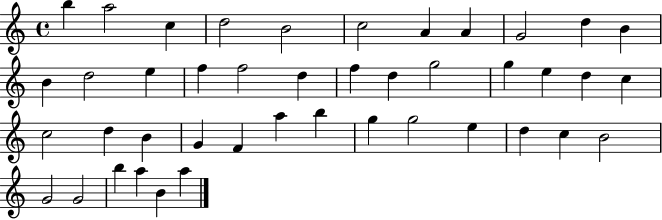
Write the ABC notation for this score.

X:1
T:
M:C
L:1/8
K:C
b2 a4 c2 | d4 B4 | c4 A2 A2 | G4 d2 B2 |
B2 d4 e2 | f2 f4 d2 | f2 d2 g4 | g2 e2 d2 c2 |
c4 d2 B2 | G2 F2 a2 b2 | g2 g4 e2 | d2 c2 B4 |
G4 G4 | b2 a2 B2 a2 |]